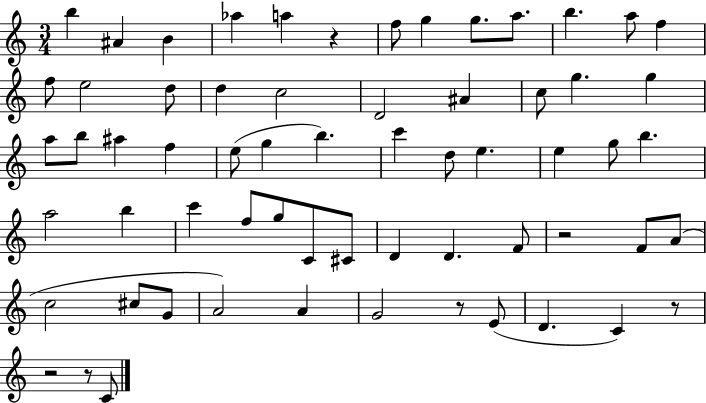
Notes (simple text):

B5/q A#4/q B4/q Ab5/q A5/q R/q F5/e G5/q G5/e. A5/e. B5/q. A5/e F5/q F5/e E5/h D5/e D5/q C5/h D4/h A#4/q C5/e G5/q. G5/q A5/e B5/e A#5/q F5/q E5/e G5/q B5/q. C6/q D5/e E5/q. E5/q G5/e B5/q. A5/h B5/q C6/q F5/e G5/e C4/e C#4/e D4/q D4/q. F4/e R/h F4/e A4/e C5/h C#5/e G4/e A4/h A4/q G4/h R/e E4/e D4/q. C4/q R/e R/h R/e C4/e